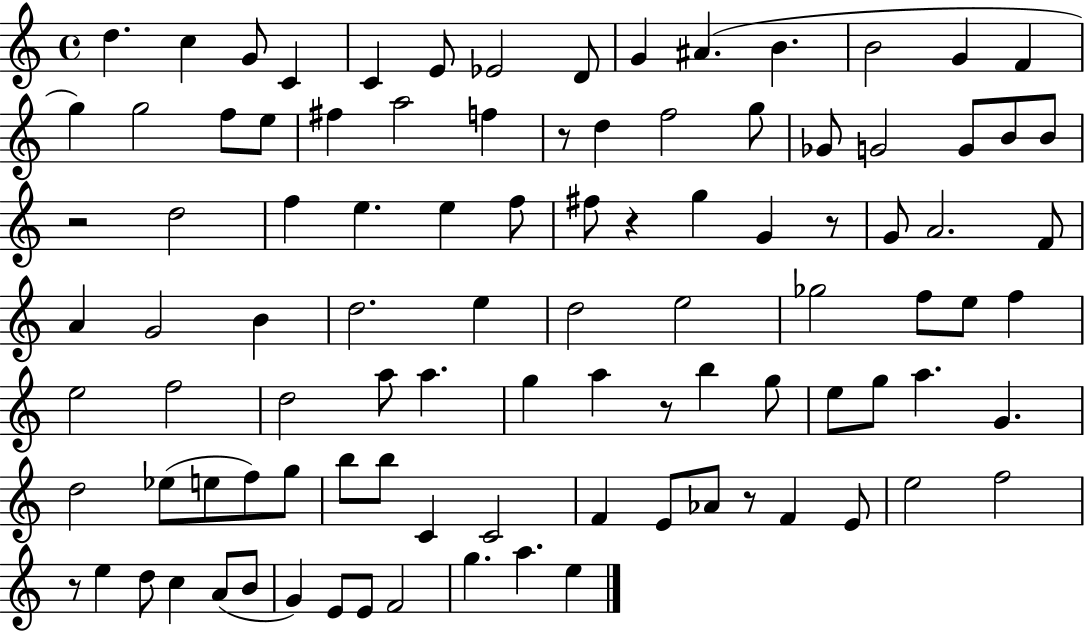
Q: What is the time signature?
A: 4/4